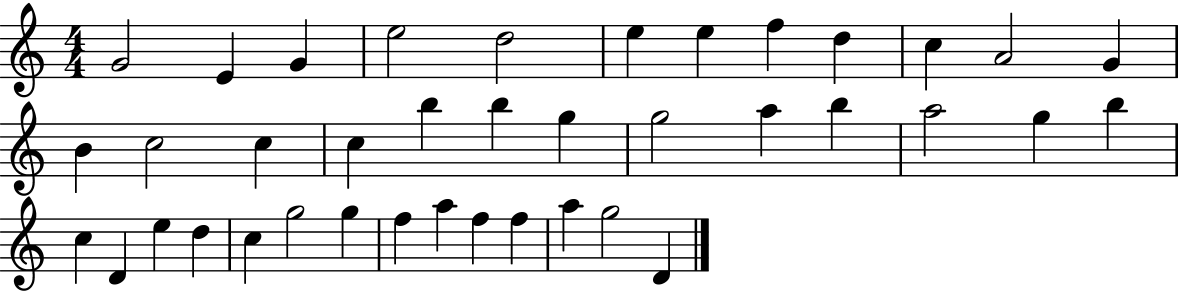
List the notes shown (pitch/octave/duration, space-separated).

G4/h E4/q G4/q E5/h D5/h E5/q E5/q F5/q D5/q C5/q A4/h G4/q B4/q C5/h C5/q C5/q B5/q B5/q G5/q G5/h A5/q B5/q A5/h G5/q B5/q C5/q D4/q E5/q D5/q C5/q G5/h G5/q F5/q A5/q F5/q F5/q A5/q G5/h D4/q